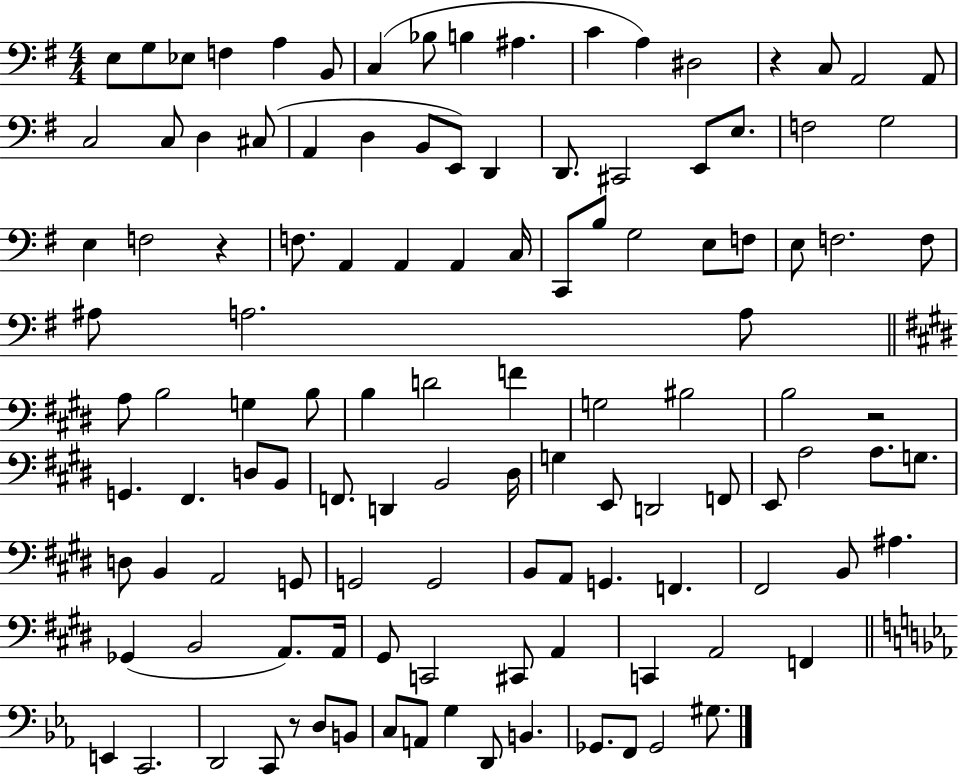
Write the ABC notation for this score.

X:1
T:
M:4/4
L:1/8
K:G clef=bass
E, G, _E, =F,2 A,2 B,, | (C,2 _B, =B,2 ^A,3 | C2 A,2) ^D,4 | z2 C, A,,4 A,, |
C,4 C, D,2 (^C, | A,,2 D,2 B,, E,,) D,,2 | D,,3/2 ^C,,4 E,, E,3/2 | =F,4 G,4 |
E,2 =F,4 z2 | =F,3/2 A,,2 A,,2 A,,2 C,/2 | C,, B, G,4 E, =F, | E, =F,6 =F, |
^A, =A,6 =A, ||
K:E clef=bass
A, B,4 =G,2 B, | B,2 =D4 =F2 | =G,4 ^B,4 | B,4 z4 |
=G,,3 F,,3 =D, B,, | =F,,3/2 =D,,2 B,,4 ^D,/2 | =G,2 E,, =D,,4 =F,, | E,, A,4 A,3/2 =G,3/2 |
=D, B,,2 A,,4 =G,, | =G,,4 =G,,4 | B,, A,, =G,,3 =F,,3 | F,,4 B,, ^A,3 |
(_G,,2 B,,4 A,,3/2) A,,/2 | G,, =C,,4 ^C,, A,,2 | =C,,2 A,,4 =F,,2 ||
K:Eb clef=bass
=E,,2 C,,6 | D,,4 C,, z D, =B,, | C, =A,, G,2 D,, =B,,3 | _G,,3/2 F,, _G,,4 ^G,3/2 |]